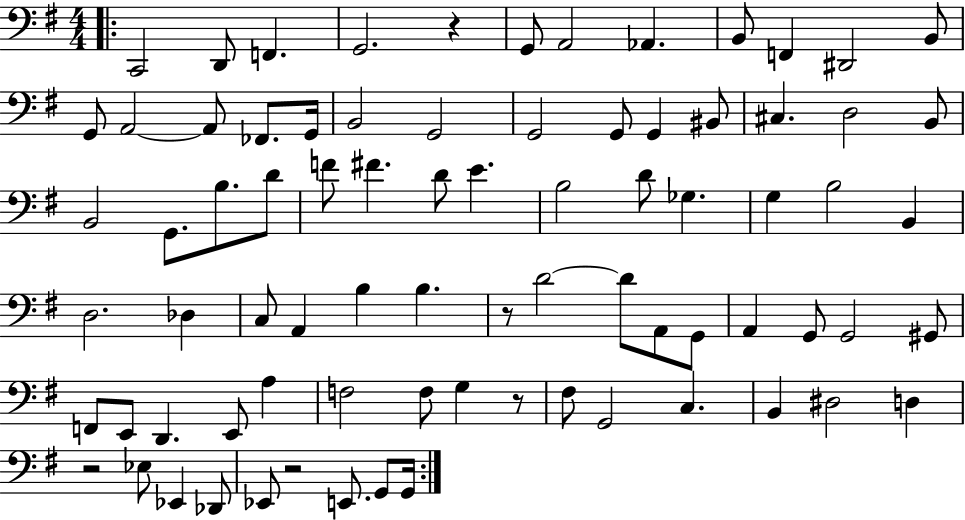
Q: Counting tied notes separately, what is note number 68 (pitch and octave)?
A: Eb3